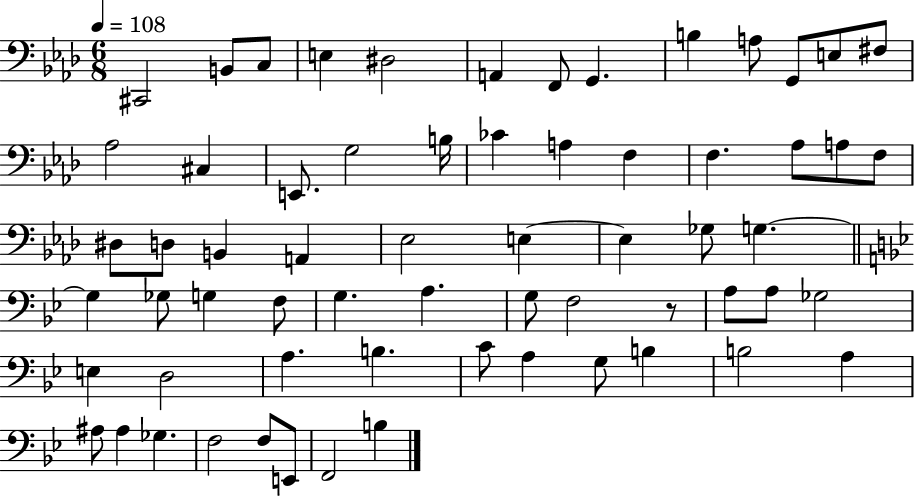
{
  \clef bass
  \numericTimeSignature
  \time 6/8
  \key aes \major
  \tempo 4 = 108
  cis,2 b,8 c8 | e4 dis2 | a,4 f,8 g,4. | b4 a8 g,8 e8 fis8 | \break aes2 cis4 | e,8. g2 b16 | ces'4 a4 f4 | f4. aes8 a8 f8 | \break dis8 d8 b,4 a,4 | ees2 e4~ | e4 ges8 g4.~ | \bar "||" \break \key g \minor g4 ges8 g4 f8 | g4. a4. | g8 f2 r8 | a8 a8 ges2 | \break e4 d2 | a4. b4. | c'8 a4 g8 b4 | b2 a4 | \break ais8 ais4 ges4. | f2 f8 e,8 | f,2 b4 | \bar "|."
}